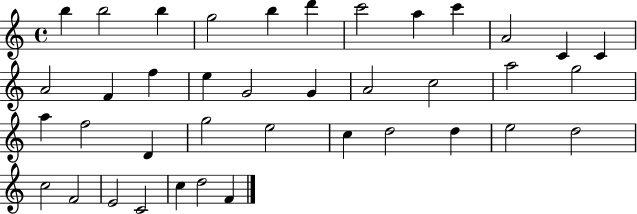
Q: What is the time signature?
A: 4/4